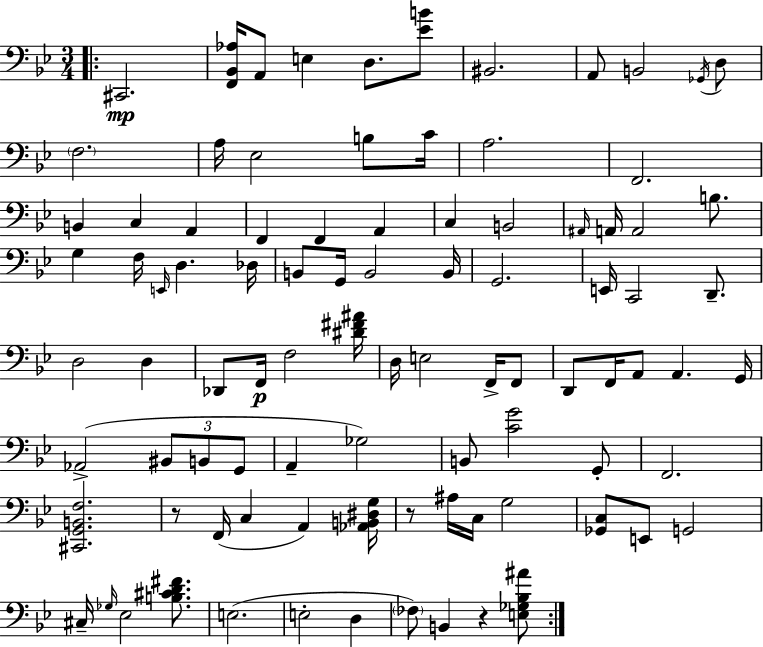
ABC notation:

X:1
T:
M:3/4
L:1/8
K:Bb clef=bass
|: !mp!^C,,6 | [F,,B,,_A,]/2 =A,, =E,2 D,3/2 [_E=B] | ^B,,6 | A,, =B,,4 {/_G,,/2} D, |
F,6 | A,/2 E,4 =B, C/2 | A,6 | F,,6 |
=B,,2 C,2 A,,2 | F,,2 F,,2 A,,2 | C,2 =B,,4 | {^A,,/2} =A,,/2 =A,,4 =B,3/2 |
G,2 F,/2 {=E,,/2} D,3 _D,/2 | =B,, G,,/2 =B,,4 =B,,/2 | G,,6 | =E,,/2 C,,4 !tenuto!D,,3/2 |
D,4 D,2 | _D,, !p!F,,/2 F,4 [^D^F^A]/2 | D,/2 =E,4 !accent!F,,/2 F,, | D,, F,,/2 A,, A,,3 G,,/2 |
(!accent!_A,,4 (3^B,, =B,, G,, | !tenuto!A,,2 _G,4) | =B,, [CG]4 .G,, | F,,6 |
[^C,,G,,=B,,F,]6 | z (F,,/2 C,2 A,,2) [_A,,=B,,^D,G,]/2 | z ^A,/2 C,/2 G,4 | [_G,,C,] =E,, =G,,4 |
!tenuto!^C,/2 {_G,/2} E,4 [=B,^CD^F]3/2 | (=E,6 | .=E,4 D,2 | _F,) =B,,2 z2 [=E,_G,_B,^A] :|